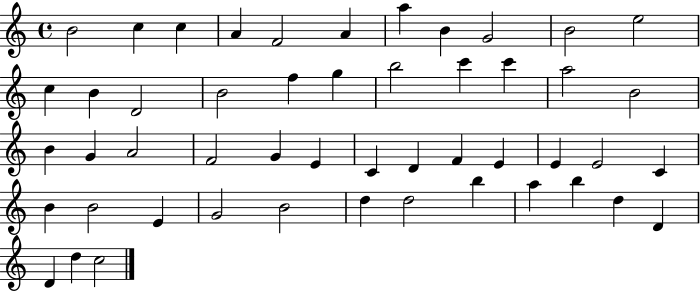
B4/h C5/q C5/q A4/q F4/h A4/q A5/q B4/q G4/h B4/h E5/h C5/q B4/q D4/h B4/h F5/q G5/q B5/h C6/q C6/q A5/h B4/h B4/q G4/q A4/h F4/h G4/q E4/q C4/q D4/q F4/q E4/q E4/q E4/h C4/q B4/q B4/h E4/q G4/h B4/h D5/q D5/h B5/q A5/q B5/q D5/q D4/q D4/q D5/q C5/h